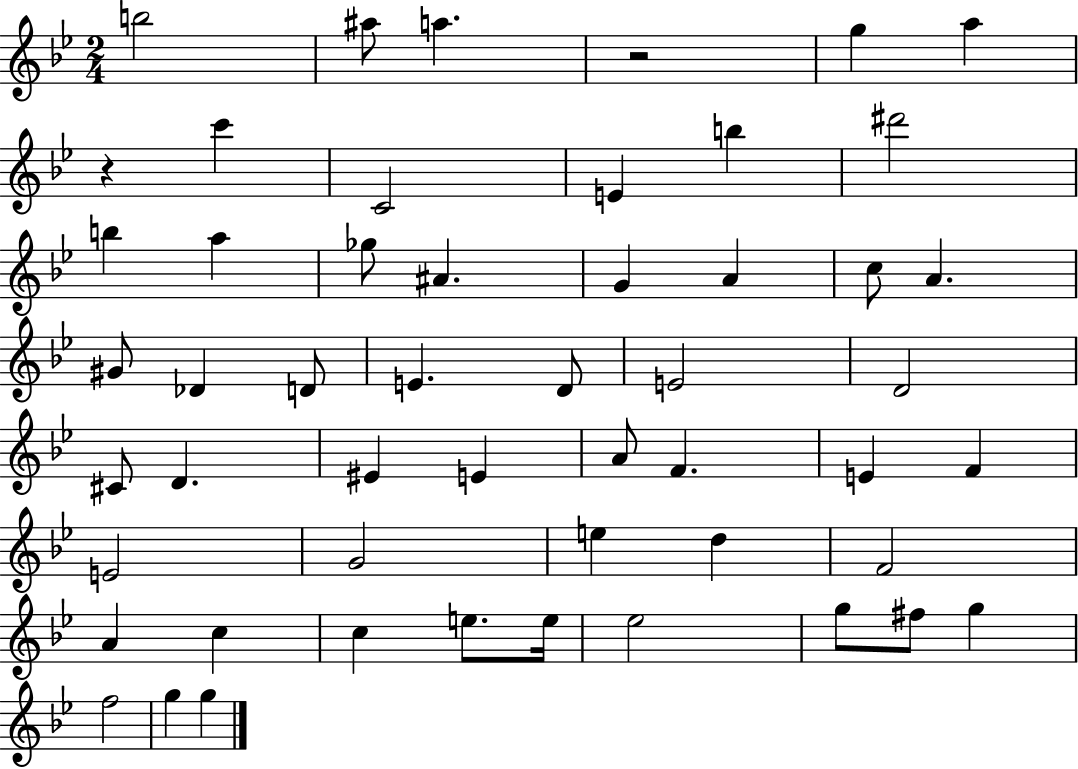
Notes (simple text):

B5/h A#5/e A5/q. R/h G5/q A5/q R/q C6/q C4/h E4/q B5/q D#6/h B5/q A5/q Gb5/e A#4/q. G4/q A4/q C5/e A4/q. G#4/e Db4/q D4/e E4/q. D4/e E4/h D4/h C#4/e D4/q. E#4/q E4/q A4/e F4/q. E4/q F4/q E4/h G4/h E5/q D5/q F4/h A4/q C5/q C5/q E5/e. E5/s Eb5/h G5/e F#5/e G5/q F5/h G5/q G5/q